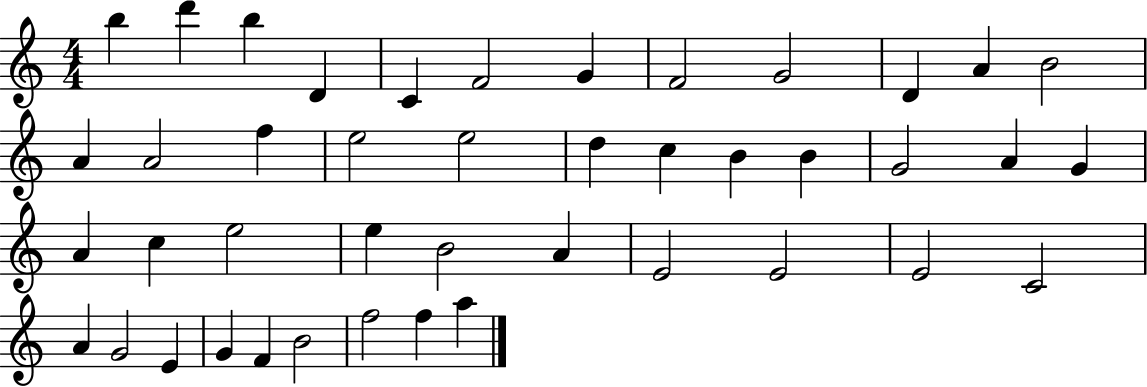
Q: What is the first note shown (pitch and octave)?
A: B5